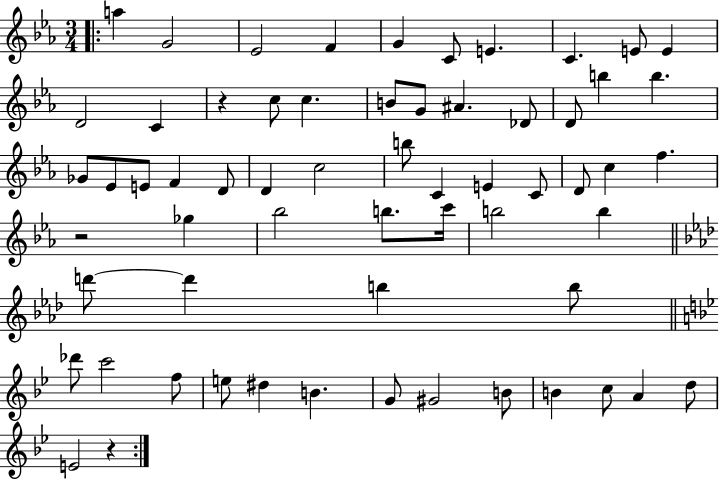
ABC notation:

X:1
T:
M:3/4
L:1/8
K:Eb
|: =a2 G4 | E4 F2 | G2 C =E3 | C3 =E =E2 |
D4 C2 | z2 c c3 | =B G ^A3 _D | D =b2 =b3 |
_G E =E F2 D | D2 c4 | =b C2 =E2 C | D c2 f3 |
z4 _g2 | b4 =b3/2 c'/2 | =b4 =b2 ||
K:Fm
=d'- =d'2 =b2 =b ||
K:Gm
_d' c'4 f | =e ^d2 =B3 | G ^G4 =B | =B2 c A2 d |
=E4 z2 :|